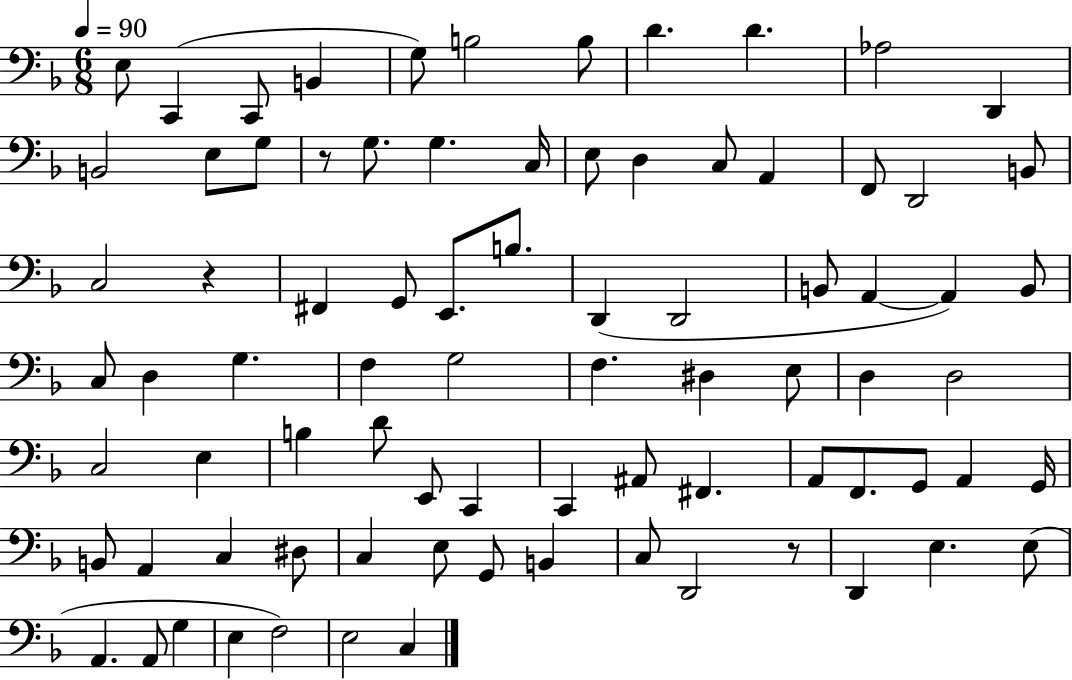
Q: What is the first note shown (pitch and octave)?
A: E3